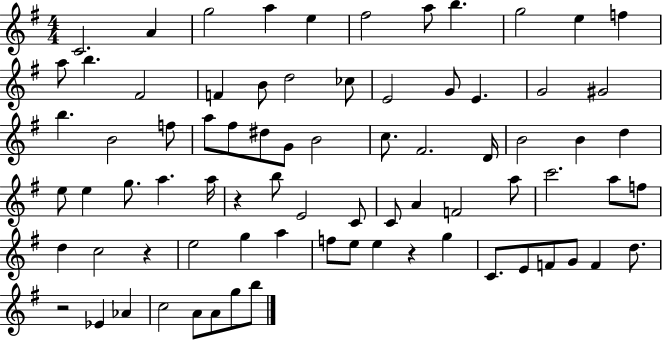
{
  \clef treble
  \numericTimeSignature
  \time 4/4
  \key g \major
  c'2. a'4 | g''2 a''4 e''4 | fis''2 a''8 b''4. | g''2 e''4 f''4 | \break a''8 b''4. fis'2 | f'4 b'8 d''2 ces''8 | e'2 g'8 e'4. | g'2 gis'2 | \break b''4. b'2 f''8 | a''8 fis''8 dis''8 g'8 b'2 | c''8. fis'2. d'16 | b'2 b'4 d''4 | \break e''8 e''4 g''8. a''4. a''16 | r4 b''8 e'2 c'8 | c'8 a'4 f'2 a''8 | c'''2. a''8 f''8 | \break d''4 c''2 r4 | e''2 g''4 a''4 | f''8 e''8 e''4 r4 g''4 | c'8. e'8 f'8 g'8 f'4 d''8. | \break r2 ees'4 aes'4 | c''2 a'8 a'8 g''8 b''8 | \bar "|."
}